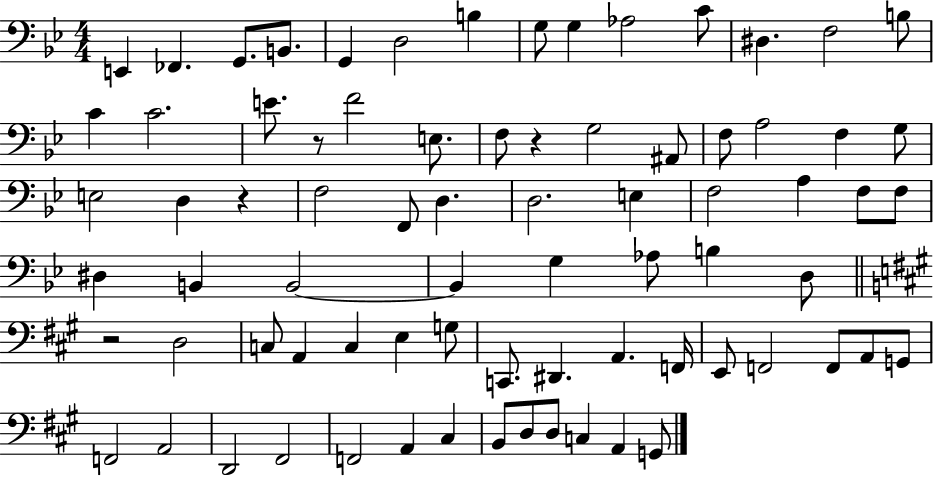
E2/q Fb2/q. G2/e. B2/e. G2/q D3/h B3/q G3/e G3/q Ab3/h C4/e D#3/q. F3/h B3/e C4/q C4/h. E4/e. R/e F4/h E3/e. F3/e R/q G3/h A#2/e F3/e A3/h F3/q G3/e E3/h D3/q R/q F3/h F2/e D3/q. D3/h. E3/q F3/h A3/q F3/e F3/e D#3/q B2/q B2/h B2/q G3/q Ab3/e B3/q D3/e R/h D3/h C3/e A2/q C3/q E3/q G3/e C2/e. D#2/q. A2/q. F2/s E2/e F2/h F2/e A2/e G2/e F2/h A2/h D2/h F#2/h F2/h A2/q C#3/q B2/e D3/e D3/e C3/q A2/q G2/e